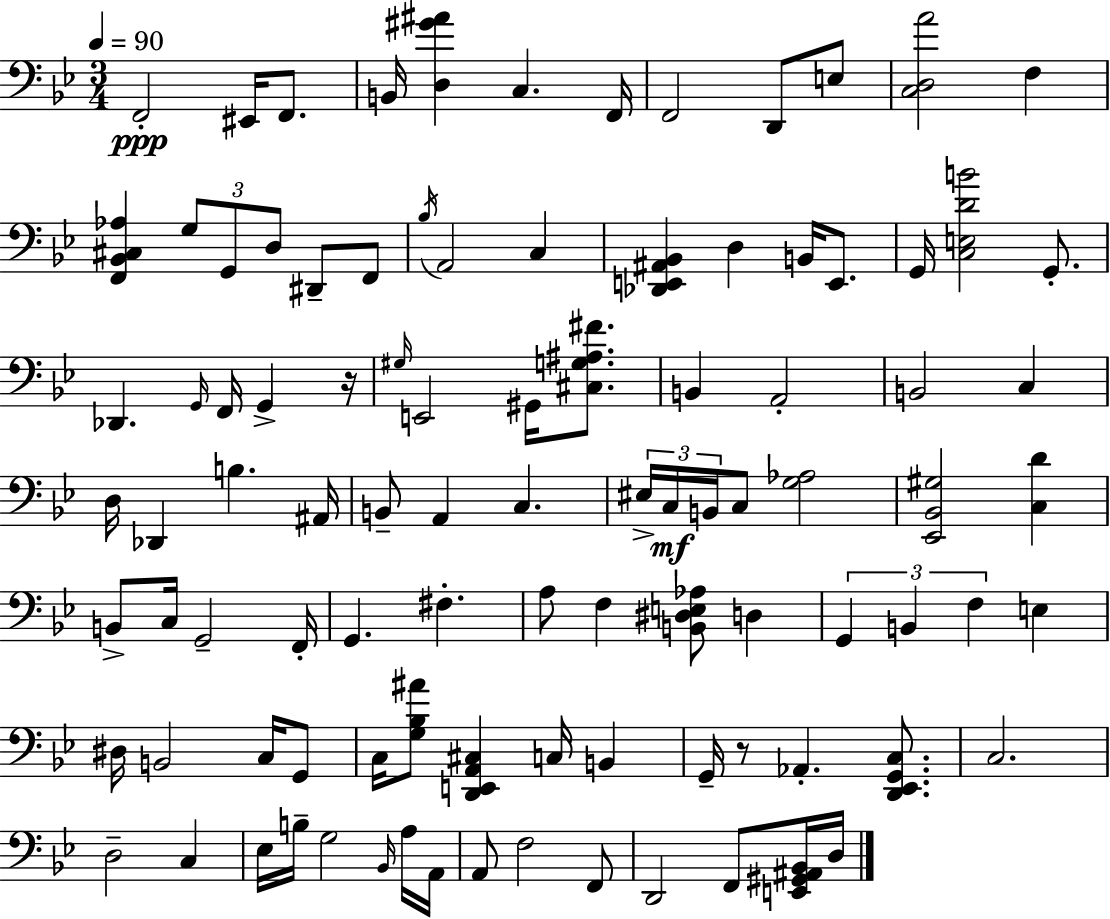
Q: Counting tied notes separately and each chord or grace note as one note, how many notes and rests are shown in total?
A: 98